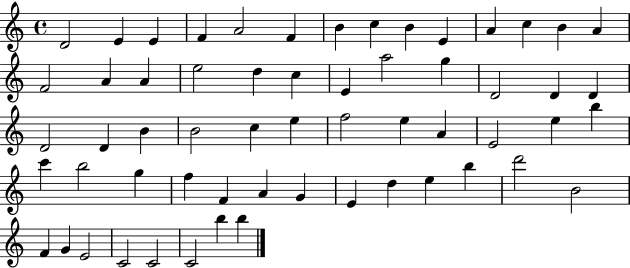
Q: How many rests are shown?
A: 0